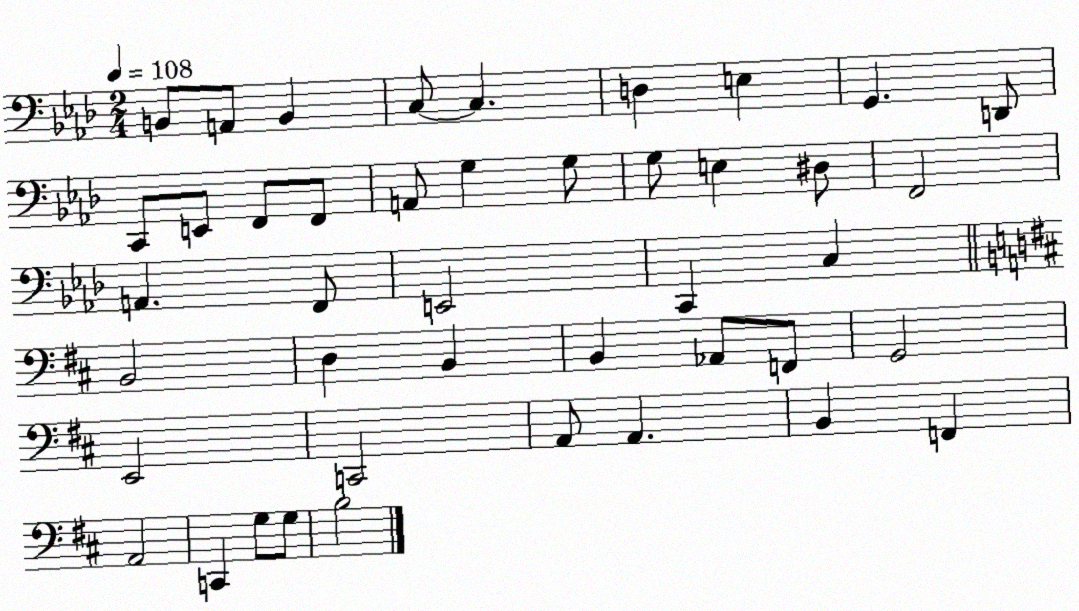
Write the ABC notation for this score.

X:1
T:
M:2/4
L:1/8
Q:1/4=108
K:Ab clef=bass
=B,, =A,, =B,,2 | C,- C,3 | =D,2 =E,2 | G,,3 =D,, |
C,, =E,, F,, F,, | =A,, G,2 G, | G, =E,2 ^D, | F,,4 |
=A,,3 F,, | =E,,4 | C,,2 C,2 ||
K:D clef=bass
B,,4 | D,2 B,,2 | B,,2 _A,, =F,, | G,,4 |
E,,4 | =C,,4 | A,, A,,3 | B,,2 =F,,2 |
A,,4 | =C,,2 G, G, | B,4 |]